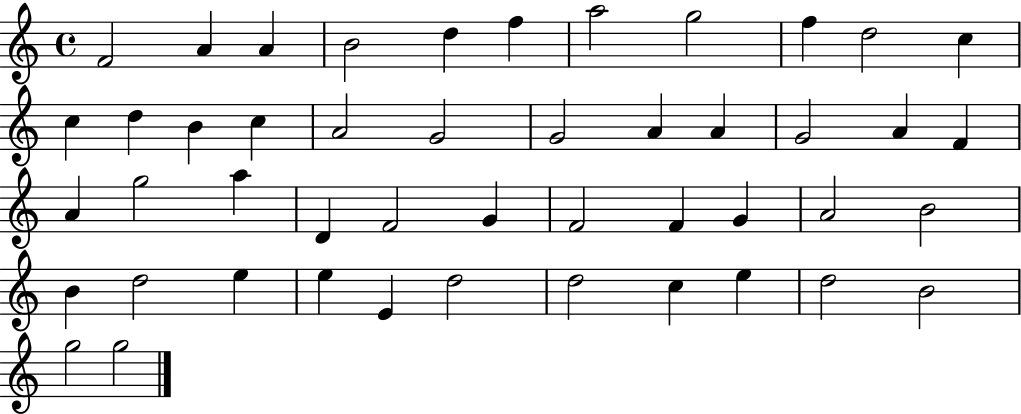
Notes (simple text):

F4/h A4/q A4/q B4/h D5/q F5/q A5/h G5/h F5/q D5/h C5/q C5/q D5/q B4/q C5/q A4/h G4/h G4/h A4/q A4/q G4/h A4/q F4/q A4/q G5/h A5/q D4/q F4/h G4/q F4/h F4/q G4/q A4/h B4/h B4/q D5/h E5/q E5/q E4/q D5/h D5/h C5/q E5/q D5/h B4/h G5/h G5/h